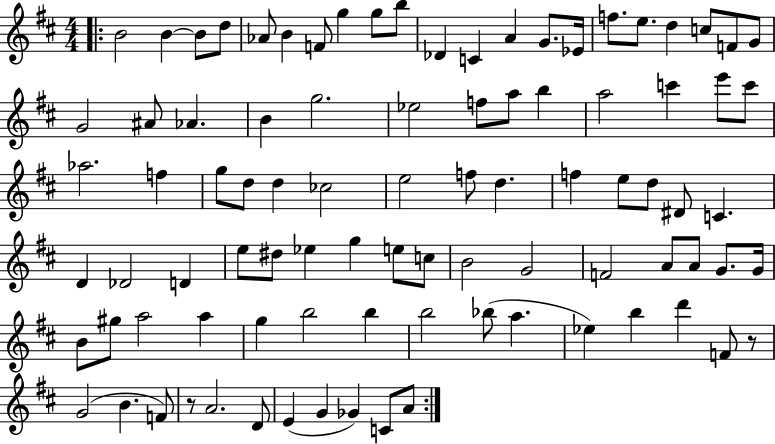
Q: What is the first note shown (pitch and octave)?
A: B4